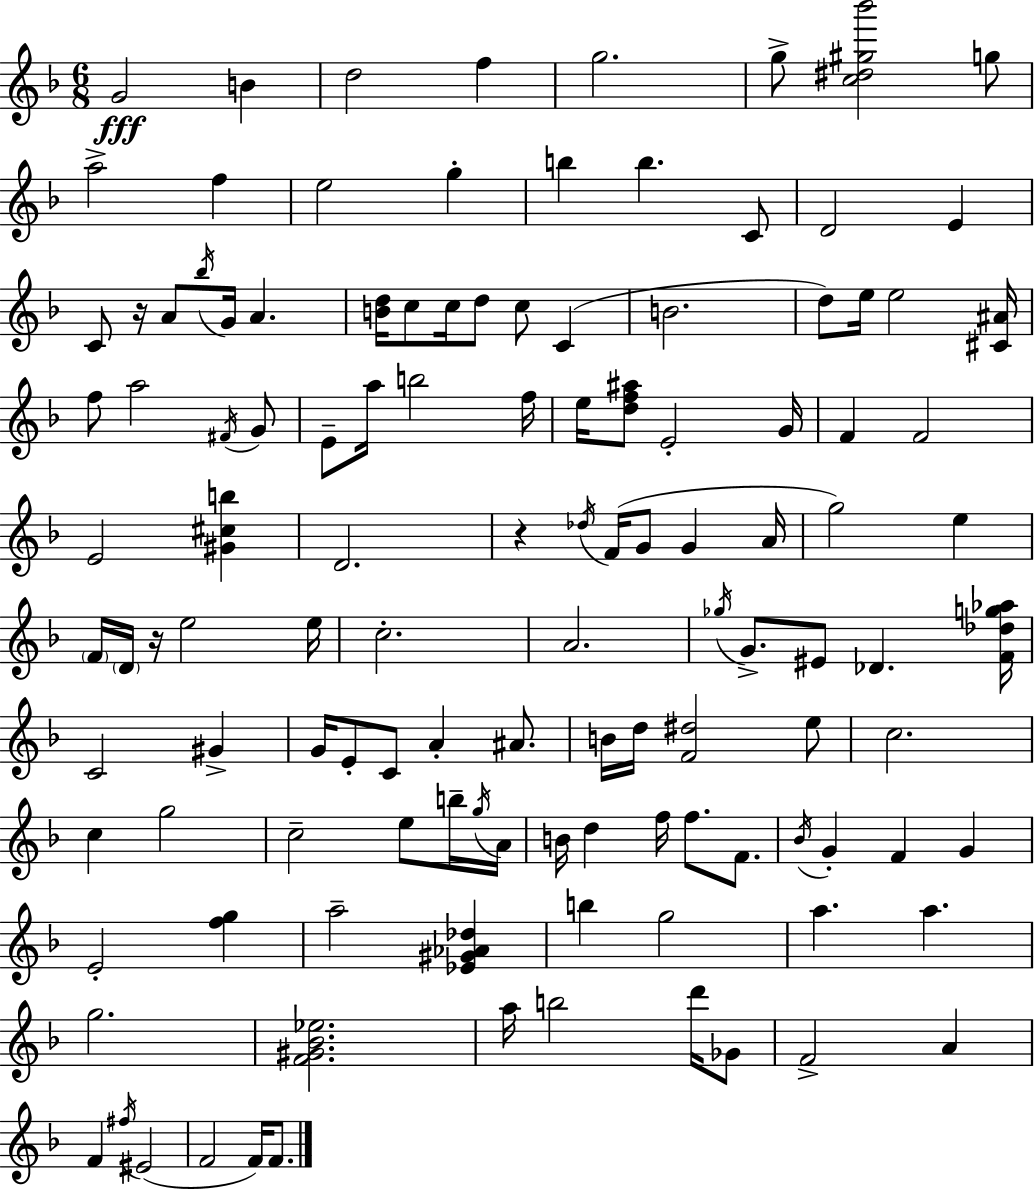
G4/h B4/q D5/h F5/q G5/h. G5/e [C5,D#5,G#5,Bb6]/h G5/e A5/h F5/q E5/h G5/q B5/q B5/q. C4/e D4/h E4/q C4/e R/s A4/e {Bb5/s} G4/s A4/q. [B4,D5]/s C5/e C5/s D5/e C5/e C4/q B4/h. D5/e E5/s E5/h [C#4,A#4]/s F5/e A5/h {F#4/s} G4/e E4/e A5/s B5/h F5/s E5/s [D5,F5,A#5]/e E4/h G4/s F4/q F4/h E4/h [G#4,C#5,B5]/q D4/h. R/q {Db5/s} F4/s G4/e G4/q A4/s G5/h E5/q F4/s D4/s R/s E5/h E5/s C5/h. A4/h. {Gb5/s} G4/e. E#4/e Db4/q. [F4,Db5,G5,Ab5]/s C4/h G#4/q G4/s E4/e C4/e A4/q A#4/e. B4/s D5/s [F4,D#5]/h E5/e C5/h. C5/q G5/h C5/h E5/e B5/s {G5/s} A4/s B4/s D5/q F5/s F5/e. F4/e. {Bb4/s} G4/q F4/q G4/q E4/h [F5,G5]/q A5/h [Eb4,G#4,Ab4,Db5]/q B5/q G5/h A5/q. A5/q. G5/h. [F4,G#4,Bb4,Eb5]/h. A5/s B5/h D6/s Gb4/e F4/h A4/q F4/q {F#5/s} E#4/h F4/h F4/s F4/e.